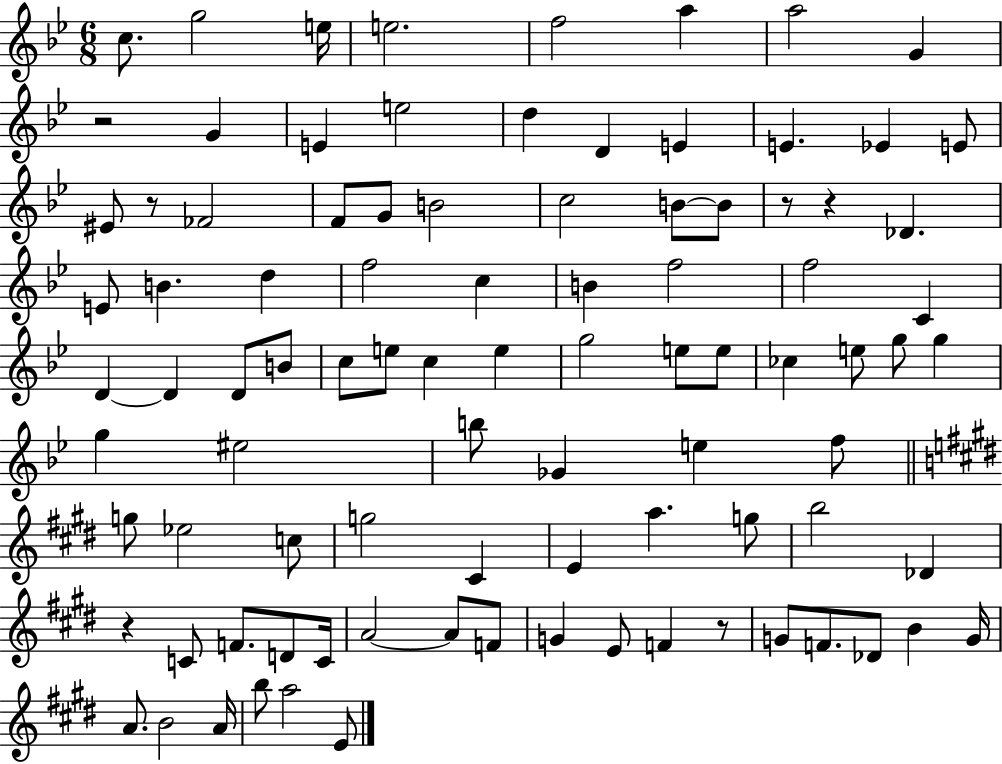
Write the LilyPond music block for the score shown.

{
  \clef treble
  \numericTimeSignature
  \time 6/8
  \key bes \major
  c''8. g''2 e''16 | e''2. | f''2 a''4 | a''2 g'4 | \break r2 g'4 | e'4 e''2 | d''4 d'4 e'4 | e'4. ees'4 e'8 | \break eis'8 r8 fes'2 | f'8 g'8 b'2 | c''2 b'8~ b'8 | r8 r4 des'4. | \break e'8 b'4. d''4 | f''2 c''4 | b'4 f''2 | f''2 c'4 | \break d'4~ d'4 d'8 b'8 | c''8 e''8 c''4 e''4 | g''2 e''8 e''8 | ces''4 e''8 g''8 g''4 | \break g''4 eis''2 | b''8 ges'4 e''4 f''8 | \bar "||" \break \key e \major g''8 ees''2 c''8 | g''2 cis'4 | e'4 a''4. g''8 | b''2 des'4 | \break r4 c'8 f'8. d'8 c'16 | a'2~ a'8 f'8 | g'4 e'8 f'4 r8 | g'8 f'8. des'8 b'4 g'16 | \break a'8. b'2 a'16 | b''8 a''2 e'8 | \bar "|."
}